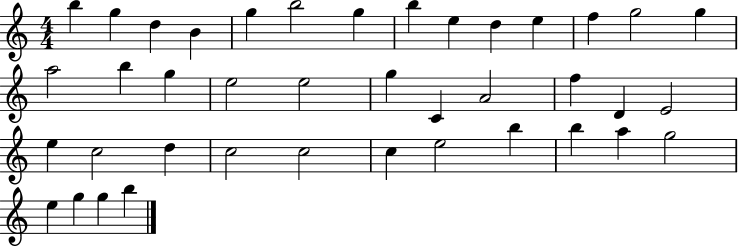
B5/q G5/q D5/q B4/q G5/q B5/h G5/q B5/q E5/q D5/q E5/q F5/q G5/h G5/q A5/h B5/q G5/q E5/h E5/h G5/q C4/q A4/h F5/q D4/q E4/h E5/q C5/h D5/q C5/h C5/h C5/q E5/h B5/q B5/q A5/q G5/h E5/q G5/q G5/q B5/q